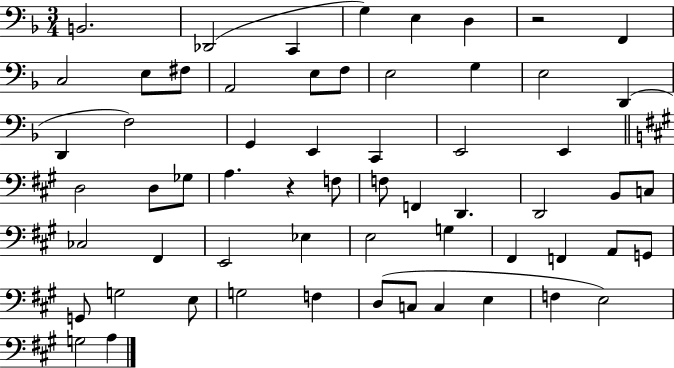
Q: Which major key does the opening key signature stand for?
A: F major